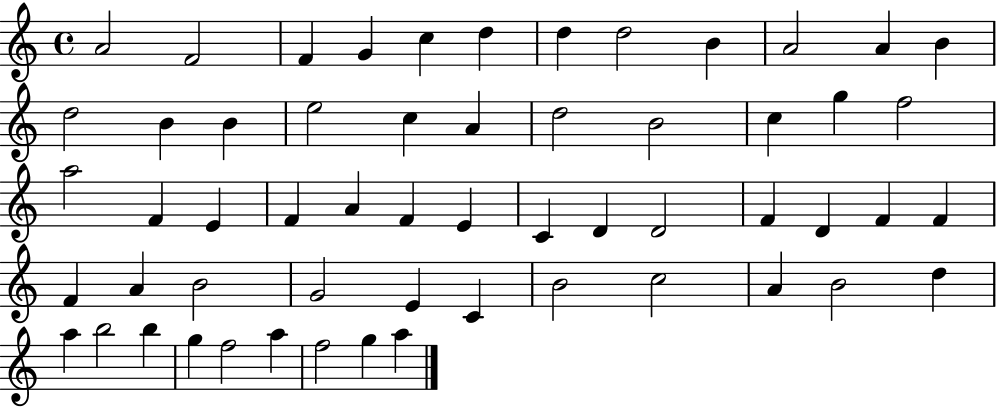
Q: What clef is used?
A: treble